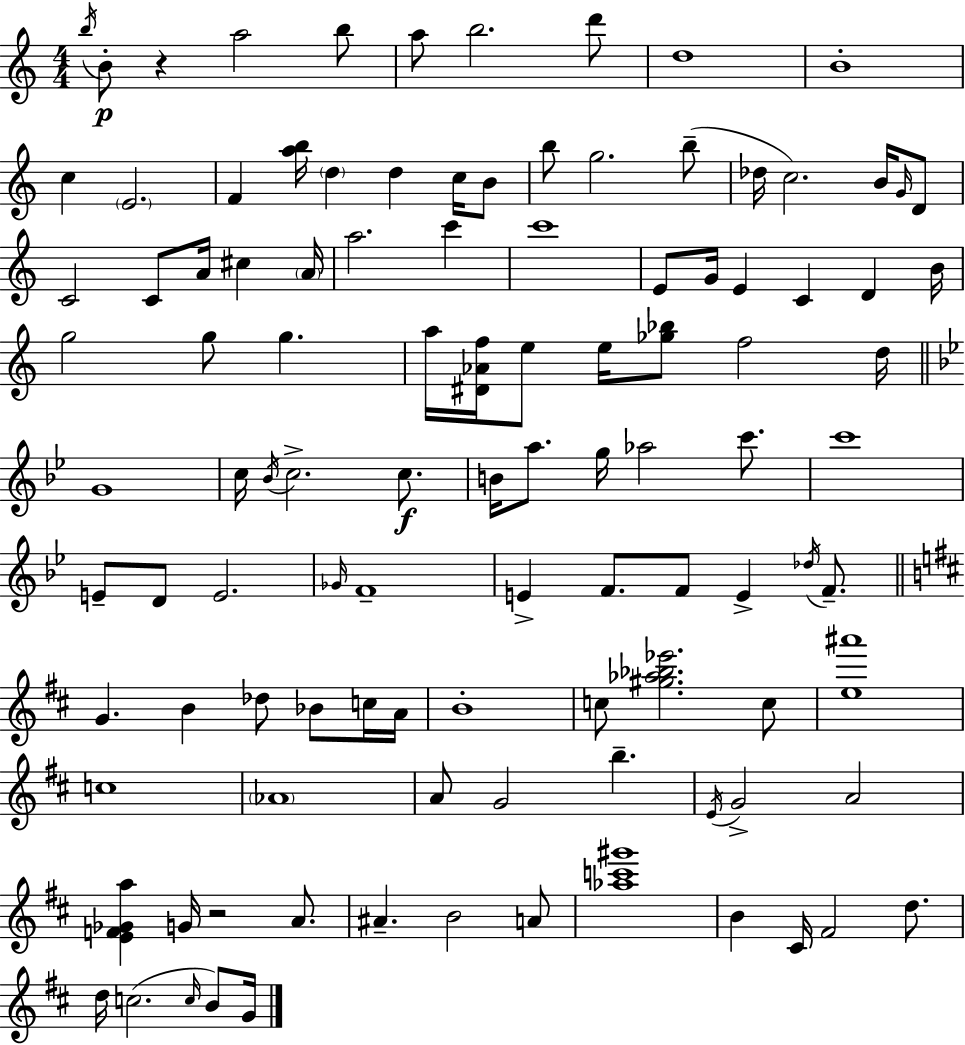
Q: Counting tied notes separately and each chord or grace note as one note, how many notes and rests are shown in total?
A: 108